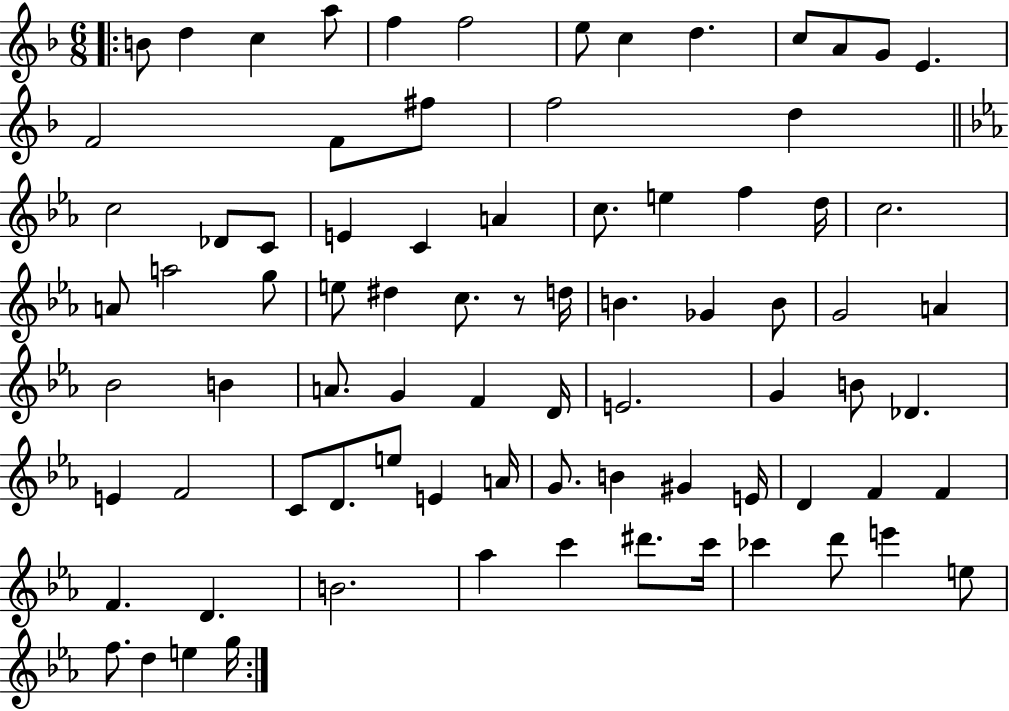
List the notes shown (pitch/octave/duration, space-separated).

B4/e D5/q C5/q A5/e F5/q F5/h E5/e C5/q D5/q. C5/e A4/e G4/e E4/q. F4/h F4/e F#5/e F5/h D5/q C5/h Db4/e C4/e E4/q C4/q A4/q C5/e. E5/q F5/q D5/s C5/h. A4/e A5/h G5/e E5/e D#5/q C5/e. R/e D5/s B4/q. Gb4/q B4/e G4/h A4/q Bb4/h B4/q A4/e. G4/q F4/q D4/s E4/h. G4/q B4/e Db4/q. E4/q F4/h C4/e D4/e. E5/e E4/q A4/s G4/e. B4/q G#4/q E4/s D4/q F4/q F4/q F4/q. D4/q. B4/h. Ab5/q C6/q D#6/e. C6/s Cb6/q D6/e E6/q E5/e F5/e. D5/q E5/q G5/s